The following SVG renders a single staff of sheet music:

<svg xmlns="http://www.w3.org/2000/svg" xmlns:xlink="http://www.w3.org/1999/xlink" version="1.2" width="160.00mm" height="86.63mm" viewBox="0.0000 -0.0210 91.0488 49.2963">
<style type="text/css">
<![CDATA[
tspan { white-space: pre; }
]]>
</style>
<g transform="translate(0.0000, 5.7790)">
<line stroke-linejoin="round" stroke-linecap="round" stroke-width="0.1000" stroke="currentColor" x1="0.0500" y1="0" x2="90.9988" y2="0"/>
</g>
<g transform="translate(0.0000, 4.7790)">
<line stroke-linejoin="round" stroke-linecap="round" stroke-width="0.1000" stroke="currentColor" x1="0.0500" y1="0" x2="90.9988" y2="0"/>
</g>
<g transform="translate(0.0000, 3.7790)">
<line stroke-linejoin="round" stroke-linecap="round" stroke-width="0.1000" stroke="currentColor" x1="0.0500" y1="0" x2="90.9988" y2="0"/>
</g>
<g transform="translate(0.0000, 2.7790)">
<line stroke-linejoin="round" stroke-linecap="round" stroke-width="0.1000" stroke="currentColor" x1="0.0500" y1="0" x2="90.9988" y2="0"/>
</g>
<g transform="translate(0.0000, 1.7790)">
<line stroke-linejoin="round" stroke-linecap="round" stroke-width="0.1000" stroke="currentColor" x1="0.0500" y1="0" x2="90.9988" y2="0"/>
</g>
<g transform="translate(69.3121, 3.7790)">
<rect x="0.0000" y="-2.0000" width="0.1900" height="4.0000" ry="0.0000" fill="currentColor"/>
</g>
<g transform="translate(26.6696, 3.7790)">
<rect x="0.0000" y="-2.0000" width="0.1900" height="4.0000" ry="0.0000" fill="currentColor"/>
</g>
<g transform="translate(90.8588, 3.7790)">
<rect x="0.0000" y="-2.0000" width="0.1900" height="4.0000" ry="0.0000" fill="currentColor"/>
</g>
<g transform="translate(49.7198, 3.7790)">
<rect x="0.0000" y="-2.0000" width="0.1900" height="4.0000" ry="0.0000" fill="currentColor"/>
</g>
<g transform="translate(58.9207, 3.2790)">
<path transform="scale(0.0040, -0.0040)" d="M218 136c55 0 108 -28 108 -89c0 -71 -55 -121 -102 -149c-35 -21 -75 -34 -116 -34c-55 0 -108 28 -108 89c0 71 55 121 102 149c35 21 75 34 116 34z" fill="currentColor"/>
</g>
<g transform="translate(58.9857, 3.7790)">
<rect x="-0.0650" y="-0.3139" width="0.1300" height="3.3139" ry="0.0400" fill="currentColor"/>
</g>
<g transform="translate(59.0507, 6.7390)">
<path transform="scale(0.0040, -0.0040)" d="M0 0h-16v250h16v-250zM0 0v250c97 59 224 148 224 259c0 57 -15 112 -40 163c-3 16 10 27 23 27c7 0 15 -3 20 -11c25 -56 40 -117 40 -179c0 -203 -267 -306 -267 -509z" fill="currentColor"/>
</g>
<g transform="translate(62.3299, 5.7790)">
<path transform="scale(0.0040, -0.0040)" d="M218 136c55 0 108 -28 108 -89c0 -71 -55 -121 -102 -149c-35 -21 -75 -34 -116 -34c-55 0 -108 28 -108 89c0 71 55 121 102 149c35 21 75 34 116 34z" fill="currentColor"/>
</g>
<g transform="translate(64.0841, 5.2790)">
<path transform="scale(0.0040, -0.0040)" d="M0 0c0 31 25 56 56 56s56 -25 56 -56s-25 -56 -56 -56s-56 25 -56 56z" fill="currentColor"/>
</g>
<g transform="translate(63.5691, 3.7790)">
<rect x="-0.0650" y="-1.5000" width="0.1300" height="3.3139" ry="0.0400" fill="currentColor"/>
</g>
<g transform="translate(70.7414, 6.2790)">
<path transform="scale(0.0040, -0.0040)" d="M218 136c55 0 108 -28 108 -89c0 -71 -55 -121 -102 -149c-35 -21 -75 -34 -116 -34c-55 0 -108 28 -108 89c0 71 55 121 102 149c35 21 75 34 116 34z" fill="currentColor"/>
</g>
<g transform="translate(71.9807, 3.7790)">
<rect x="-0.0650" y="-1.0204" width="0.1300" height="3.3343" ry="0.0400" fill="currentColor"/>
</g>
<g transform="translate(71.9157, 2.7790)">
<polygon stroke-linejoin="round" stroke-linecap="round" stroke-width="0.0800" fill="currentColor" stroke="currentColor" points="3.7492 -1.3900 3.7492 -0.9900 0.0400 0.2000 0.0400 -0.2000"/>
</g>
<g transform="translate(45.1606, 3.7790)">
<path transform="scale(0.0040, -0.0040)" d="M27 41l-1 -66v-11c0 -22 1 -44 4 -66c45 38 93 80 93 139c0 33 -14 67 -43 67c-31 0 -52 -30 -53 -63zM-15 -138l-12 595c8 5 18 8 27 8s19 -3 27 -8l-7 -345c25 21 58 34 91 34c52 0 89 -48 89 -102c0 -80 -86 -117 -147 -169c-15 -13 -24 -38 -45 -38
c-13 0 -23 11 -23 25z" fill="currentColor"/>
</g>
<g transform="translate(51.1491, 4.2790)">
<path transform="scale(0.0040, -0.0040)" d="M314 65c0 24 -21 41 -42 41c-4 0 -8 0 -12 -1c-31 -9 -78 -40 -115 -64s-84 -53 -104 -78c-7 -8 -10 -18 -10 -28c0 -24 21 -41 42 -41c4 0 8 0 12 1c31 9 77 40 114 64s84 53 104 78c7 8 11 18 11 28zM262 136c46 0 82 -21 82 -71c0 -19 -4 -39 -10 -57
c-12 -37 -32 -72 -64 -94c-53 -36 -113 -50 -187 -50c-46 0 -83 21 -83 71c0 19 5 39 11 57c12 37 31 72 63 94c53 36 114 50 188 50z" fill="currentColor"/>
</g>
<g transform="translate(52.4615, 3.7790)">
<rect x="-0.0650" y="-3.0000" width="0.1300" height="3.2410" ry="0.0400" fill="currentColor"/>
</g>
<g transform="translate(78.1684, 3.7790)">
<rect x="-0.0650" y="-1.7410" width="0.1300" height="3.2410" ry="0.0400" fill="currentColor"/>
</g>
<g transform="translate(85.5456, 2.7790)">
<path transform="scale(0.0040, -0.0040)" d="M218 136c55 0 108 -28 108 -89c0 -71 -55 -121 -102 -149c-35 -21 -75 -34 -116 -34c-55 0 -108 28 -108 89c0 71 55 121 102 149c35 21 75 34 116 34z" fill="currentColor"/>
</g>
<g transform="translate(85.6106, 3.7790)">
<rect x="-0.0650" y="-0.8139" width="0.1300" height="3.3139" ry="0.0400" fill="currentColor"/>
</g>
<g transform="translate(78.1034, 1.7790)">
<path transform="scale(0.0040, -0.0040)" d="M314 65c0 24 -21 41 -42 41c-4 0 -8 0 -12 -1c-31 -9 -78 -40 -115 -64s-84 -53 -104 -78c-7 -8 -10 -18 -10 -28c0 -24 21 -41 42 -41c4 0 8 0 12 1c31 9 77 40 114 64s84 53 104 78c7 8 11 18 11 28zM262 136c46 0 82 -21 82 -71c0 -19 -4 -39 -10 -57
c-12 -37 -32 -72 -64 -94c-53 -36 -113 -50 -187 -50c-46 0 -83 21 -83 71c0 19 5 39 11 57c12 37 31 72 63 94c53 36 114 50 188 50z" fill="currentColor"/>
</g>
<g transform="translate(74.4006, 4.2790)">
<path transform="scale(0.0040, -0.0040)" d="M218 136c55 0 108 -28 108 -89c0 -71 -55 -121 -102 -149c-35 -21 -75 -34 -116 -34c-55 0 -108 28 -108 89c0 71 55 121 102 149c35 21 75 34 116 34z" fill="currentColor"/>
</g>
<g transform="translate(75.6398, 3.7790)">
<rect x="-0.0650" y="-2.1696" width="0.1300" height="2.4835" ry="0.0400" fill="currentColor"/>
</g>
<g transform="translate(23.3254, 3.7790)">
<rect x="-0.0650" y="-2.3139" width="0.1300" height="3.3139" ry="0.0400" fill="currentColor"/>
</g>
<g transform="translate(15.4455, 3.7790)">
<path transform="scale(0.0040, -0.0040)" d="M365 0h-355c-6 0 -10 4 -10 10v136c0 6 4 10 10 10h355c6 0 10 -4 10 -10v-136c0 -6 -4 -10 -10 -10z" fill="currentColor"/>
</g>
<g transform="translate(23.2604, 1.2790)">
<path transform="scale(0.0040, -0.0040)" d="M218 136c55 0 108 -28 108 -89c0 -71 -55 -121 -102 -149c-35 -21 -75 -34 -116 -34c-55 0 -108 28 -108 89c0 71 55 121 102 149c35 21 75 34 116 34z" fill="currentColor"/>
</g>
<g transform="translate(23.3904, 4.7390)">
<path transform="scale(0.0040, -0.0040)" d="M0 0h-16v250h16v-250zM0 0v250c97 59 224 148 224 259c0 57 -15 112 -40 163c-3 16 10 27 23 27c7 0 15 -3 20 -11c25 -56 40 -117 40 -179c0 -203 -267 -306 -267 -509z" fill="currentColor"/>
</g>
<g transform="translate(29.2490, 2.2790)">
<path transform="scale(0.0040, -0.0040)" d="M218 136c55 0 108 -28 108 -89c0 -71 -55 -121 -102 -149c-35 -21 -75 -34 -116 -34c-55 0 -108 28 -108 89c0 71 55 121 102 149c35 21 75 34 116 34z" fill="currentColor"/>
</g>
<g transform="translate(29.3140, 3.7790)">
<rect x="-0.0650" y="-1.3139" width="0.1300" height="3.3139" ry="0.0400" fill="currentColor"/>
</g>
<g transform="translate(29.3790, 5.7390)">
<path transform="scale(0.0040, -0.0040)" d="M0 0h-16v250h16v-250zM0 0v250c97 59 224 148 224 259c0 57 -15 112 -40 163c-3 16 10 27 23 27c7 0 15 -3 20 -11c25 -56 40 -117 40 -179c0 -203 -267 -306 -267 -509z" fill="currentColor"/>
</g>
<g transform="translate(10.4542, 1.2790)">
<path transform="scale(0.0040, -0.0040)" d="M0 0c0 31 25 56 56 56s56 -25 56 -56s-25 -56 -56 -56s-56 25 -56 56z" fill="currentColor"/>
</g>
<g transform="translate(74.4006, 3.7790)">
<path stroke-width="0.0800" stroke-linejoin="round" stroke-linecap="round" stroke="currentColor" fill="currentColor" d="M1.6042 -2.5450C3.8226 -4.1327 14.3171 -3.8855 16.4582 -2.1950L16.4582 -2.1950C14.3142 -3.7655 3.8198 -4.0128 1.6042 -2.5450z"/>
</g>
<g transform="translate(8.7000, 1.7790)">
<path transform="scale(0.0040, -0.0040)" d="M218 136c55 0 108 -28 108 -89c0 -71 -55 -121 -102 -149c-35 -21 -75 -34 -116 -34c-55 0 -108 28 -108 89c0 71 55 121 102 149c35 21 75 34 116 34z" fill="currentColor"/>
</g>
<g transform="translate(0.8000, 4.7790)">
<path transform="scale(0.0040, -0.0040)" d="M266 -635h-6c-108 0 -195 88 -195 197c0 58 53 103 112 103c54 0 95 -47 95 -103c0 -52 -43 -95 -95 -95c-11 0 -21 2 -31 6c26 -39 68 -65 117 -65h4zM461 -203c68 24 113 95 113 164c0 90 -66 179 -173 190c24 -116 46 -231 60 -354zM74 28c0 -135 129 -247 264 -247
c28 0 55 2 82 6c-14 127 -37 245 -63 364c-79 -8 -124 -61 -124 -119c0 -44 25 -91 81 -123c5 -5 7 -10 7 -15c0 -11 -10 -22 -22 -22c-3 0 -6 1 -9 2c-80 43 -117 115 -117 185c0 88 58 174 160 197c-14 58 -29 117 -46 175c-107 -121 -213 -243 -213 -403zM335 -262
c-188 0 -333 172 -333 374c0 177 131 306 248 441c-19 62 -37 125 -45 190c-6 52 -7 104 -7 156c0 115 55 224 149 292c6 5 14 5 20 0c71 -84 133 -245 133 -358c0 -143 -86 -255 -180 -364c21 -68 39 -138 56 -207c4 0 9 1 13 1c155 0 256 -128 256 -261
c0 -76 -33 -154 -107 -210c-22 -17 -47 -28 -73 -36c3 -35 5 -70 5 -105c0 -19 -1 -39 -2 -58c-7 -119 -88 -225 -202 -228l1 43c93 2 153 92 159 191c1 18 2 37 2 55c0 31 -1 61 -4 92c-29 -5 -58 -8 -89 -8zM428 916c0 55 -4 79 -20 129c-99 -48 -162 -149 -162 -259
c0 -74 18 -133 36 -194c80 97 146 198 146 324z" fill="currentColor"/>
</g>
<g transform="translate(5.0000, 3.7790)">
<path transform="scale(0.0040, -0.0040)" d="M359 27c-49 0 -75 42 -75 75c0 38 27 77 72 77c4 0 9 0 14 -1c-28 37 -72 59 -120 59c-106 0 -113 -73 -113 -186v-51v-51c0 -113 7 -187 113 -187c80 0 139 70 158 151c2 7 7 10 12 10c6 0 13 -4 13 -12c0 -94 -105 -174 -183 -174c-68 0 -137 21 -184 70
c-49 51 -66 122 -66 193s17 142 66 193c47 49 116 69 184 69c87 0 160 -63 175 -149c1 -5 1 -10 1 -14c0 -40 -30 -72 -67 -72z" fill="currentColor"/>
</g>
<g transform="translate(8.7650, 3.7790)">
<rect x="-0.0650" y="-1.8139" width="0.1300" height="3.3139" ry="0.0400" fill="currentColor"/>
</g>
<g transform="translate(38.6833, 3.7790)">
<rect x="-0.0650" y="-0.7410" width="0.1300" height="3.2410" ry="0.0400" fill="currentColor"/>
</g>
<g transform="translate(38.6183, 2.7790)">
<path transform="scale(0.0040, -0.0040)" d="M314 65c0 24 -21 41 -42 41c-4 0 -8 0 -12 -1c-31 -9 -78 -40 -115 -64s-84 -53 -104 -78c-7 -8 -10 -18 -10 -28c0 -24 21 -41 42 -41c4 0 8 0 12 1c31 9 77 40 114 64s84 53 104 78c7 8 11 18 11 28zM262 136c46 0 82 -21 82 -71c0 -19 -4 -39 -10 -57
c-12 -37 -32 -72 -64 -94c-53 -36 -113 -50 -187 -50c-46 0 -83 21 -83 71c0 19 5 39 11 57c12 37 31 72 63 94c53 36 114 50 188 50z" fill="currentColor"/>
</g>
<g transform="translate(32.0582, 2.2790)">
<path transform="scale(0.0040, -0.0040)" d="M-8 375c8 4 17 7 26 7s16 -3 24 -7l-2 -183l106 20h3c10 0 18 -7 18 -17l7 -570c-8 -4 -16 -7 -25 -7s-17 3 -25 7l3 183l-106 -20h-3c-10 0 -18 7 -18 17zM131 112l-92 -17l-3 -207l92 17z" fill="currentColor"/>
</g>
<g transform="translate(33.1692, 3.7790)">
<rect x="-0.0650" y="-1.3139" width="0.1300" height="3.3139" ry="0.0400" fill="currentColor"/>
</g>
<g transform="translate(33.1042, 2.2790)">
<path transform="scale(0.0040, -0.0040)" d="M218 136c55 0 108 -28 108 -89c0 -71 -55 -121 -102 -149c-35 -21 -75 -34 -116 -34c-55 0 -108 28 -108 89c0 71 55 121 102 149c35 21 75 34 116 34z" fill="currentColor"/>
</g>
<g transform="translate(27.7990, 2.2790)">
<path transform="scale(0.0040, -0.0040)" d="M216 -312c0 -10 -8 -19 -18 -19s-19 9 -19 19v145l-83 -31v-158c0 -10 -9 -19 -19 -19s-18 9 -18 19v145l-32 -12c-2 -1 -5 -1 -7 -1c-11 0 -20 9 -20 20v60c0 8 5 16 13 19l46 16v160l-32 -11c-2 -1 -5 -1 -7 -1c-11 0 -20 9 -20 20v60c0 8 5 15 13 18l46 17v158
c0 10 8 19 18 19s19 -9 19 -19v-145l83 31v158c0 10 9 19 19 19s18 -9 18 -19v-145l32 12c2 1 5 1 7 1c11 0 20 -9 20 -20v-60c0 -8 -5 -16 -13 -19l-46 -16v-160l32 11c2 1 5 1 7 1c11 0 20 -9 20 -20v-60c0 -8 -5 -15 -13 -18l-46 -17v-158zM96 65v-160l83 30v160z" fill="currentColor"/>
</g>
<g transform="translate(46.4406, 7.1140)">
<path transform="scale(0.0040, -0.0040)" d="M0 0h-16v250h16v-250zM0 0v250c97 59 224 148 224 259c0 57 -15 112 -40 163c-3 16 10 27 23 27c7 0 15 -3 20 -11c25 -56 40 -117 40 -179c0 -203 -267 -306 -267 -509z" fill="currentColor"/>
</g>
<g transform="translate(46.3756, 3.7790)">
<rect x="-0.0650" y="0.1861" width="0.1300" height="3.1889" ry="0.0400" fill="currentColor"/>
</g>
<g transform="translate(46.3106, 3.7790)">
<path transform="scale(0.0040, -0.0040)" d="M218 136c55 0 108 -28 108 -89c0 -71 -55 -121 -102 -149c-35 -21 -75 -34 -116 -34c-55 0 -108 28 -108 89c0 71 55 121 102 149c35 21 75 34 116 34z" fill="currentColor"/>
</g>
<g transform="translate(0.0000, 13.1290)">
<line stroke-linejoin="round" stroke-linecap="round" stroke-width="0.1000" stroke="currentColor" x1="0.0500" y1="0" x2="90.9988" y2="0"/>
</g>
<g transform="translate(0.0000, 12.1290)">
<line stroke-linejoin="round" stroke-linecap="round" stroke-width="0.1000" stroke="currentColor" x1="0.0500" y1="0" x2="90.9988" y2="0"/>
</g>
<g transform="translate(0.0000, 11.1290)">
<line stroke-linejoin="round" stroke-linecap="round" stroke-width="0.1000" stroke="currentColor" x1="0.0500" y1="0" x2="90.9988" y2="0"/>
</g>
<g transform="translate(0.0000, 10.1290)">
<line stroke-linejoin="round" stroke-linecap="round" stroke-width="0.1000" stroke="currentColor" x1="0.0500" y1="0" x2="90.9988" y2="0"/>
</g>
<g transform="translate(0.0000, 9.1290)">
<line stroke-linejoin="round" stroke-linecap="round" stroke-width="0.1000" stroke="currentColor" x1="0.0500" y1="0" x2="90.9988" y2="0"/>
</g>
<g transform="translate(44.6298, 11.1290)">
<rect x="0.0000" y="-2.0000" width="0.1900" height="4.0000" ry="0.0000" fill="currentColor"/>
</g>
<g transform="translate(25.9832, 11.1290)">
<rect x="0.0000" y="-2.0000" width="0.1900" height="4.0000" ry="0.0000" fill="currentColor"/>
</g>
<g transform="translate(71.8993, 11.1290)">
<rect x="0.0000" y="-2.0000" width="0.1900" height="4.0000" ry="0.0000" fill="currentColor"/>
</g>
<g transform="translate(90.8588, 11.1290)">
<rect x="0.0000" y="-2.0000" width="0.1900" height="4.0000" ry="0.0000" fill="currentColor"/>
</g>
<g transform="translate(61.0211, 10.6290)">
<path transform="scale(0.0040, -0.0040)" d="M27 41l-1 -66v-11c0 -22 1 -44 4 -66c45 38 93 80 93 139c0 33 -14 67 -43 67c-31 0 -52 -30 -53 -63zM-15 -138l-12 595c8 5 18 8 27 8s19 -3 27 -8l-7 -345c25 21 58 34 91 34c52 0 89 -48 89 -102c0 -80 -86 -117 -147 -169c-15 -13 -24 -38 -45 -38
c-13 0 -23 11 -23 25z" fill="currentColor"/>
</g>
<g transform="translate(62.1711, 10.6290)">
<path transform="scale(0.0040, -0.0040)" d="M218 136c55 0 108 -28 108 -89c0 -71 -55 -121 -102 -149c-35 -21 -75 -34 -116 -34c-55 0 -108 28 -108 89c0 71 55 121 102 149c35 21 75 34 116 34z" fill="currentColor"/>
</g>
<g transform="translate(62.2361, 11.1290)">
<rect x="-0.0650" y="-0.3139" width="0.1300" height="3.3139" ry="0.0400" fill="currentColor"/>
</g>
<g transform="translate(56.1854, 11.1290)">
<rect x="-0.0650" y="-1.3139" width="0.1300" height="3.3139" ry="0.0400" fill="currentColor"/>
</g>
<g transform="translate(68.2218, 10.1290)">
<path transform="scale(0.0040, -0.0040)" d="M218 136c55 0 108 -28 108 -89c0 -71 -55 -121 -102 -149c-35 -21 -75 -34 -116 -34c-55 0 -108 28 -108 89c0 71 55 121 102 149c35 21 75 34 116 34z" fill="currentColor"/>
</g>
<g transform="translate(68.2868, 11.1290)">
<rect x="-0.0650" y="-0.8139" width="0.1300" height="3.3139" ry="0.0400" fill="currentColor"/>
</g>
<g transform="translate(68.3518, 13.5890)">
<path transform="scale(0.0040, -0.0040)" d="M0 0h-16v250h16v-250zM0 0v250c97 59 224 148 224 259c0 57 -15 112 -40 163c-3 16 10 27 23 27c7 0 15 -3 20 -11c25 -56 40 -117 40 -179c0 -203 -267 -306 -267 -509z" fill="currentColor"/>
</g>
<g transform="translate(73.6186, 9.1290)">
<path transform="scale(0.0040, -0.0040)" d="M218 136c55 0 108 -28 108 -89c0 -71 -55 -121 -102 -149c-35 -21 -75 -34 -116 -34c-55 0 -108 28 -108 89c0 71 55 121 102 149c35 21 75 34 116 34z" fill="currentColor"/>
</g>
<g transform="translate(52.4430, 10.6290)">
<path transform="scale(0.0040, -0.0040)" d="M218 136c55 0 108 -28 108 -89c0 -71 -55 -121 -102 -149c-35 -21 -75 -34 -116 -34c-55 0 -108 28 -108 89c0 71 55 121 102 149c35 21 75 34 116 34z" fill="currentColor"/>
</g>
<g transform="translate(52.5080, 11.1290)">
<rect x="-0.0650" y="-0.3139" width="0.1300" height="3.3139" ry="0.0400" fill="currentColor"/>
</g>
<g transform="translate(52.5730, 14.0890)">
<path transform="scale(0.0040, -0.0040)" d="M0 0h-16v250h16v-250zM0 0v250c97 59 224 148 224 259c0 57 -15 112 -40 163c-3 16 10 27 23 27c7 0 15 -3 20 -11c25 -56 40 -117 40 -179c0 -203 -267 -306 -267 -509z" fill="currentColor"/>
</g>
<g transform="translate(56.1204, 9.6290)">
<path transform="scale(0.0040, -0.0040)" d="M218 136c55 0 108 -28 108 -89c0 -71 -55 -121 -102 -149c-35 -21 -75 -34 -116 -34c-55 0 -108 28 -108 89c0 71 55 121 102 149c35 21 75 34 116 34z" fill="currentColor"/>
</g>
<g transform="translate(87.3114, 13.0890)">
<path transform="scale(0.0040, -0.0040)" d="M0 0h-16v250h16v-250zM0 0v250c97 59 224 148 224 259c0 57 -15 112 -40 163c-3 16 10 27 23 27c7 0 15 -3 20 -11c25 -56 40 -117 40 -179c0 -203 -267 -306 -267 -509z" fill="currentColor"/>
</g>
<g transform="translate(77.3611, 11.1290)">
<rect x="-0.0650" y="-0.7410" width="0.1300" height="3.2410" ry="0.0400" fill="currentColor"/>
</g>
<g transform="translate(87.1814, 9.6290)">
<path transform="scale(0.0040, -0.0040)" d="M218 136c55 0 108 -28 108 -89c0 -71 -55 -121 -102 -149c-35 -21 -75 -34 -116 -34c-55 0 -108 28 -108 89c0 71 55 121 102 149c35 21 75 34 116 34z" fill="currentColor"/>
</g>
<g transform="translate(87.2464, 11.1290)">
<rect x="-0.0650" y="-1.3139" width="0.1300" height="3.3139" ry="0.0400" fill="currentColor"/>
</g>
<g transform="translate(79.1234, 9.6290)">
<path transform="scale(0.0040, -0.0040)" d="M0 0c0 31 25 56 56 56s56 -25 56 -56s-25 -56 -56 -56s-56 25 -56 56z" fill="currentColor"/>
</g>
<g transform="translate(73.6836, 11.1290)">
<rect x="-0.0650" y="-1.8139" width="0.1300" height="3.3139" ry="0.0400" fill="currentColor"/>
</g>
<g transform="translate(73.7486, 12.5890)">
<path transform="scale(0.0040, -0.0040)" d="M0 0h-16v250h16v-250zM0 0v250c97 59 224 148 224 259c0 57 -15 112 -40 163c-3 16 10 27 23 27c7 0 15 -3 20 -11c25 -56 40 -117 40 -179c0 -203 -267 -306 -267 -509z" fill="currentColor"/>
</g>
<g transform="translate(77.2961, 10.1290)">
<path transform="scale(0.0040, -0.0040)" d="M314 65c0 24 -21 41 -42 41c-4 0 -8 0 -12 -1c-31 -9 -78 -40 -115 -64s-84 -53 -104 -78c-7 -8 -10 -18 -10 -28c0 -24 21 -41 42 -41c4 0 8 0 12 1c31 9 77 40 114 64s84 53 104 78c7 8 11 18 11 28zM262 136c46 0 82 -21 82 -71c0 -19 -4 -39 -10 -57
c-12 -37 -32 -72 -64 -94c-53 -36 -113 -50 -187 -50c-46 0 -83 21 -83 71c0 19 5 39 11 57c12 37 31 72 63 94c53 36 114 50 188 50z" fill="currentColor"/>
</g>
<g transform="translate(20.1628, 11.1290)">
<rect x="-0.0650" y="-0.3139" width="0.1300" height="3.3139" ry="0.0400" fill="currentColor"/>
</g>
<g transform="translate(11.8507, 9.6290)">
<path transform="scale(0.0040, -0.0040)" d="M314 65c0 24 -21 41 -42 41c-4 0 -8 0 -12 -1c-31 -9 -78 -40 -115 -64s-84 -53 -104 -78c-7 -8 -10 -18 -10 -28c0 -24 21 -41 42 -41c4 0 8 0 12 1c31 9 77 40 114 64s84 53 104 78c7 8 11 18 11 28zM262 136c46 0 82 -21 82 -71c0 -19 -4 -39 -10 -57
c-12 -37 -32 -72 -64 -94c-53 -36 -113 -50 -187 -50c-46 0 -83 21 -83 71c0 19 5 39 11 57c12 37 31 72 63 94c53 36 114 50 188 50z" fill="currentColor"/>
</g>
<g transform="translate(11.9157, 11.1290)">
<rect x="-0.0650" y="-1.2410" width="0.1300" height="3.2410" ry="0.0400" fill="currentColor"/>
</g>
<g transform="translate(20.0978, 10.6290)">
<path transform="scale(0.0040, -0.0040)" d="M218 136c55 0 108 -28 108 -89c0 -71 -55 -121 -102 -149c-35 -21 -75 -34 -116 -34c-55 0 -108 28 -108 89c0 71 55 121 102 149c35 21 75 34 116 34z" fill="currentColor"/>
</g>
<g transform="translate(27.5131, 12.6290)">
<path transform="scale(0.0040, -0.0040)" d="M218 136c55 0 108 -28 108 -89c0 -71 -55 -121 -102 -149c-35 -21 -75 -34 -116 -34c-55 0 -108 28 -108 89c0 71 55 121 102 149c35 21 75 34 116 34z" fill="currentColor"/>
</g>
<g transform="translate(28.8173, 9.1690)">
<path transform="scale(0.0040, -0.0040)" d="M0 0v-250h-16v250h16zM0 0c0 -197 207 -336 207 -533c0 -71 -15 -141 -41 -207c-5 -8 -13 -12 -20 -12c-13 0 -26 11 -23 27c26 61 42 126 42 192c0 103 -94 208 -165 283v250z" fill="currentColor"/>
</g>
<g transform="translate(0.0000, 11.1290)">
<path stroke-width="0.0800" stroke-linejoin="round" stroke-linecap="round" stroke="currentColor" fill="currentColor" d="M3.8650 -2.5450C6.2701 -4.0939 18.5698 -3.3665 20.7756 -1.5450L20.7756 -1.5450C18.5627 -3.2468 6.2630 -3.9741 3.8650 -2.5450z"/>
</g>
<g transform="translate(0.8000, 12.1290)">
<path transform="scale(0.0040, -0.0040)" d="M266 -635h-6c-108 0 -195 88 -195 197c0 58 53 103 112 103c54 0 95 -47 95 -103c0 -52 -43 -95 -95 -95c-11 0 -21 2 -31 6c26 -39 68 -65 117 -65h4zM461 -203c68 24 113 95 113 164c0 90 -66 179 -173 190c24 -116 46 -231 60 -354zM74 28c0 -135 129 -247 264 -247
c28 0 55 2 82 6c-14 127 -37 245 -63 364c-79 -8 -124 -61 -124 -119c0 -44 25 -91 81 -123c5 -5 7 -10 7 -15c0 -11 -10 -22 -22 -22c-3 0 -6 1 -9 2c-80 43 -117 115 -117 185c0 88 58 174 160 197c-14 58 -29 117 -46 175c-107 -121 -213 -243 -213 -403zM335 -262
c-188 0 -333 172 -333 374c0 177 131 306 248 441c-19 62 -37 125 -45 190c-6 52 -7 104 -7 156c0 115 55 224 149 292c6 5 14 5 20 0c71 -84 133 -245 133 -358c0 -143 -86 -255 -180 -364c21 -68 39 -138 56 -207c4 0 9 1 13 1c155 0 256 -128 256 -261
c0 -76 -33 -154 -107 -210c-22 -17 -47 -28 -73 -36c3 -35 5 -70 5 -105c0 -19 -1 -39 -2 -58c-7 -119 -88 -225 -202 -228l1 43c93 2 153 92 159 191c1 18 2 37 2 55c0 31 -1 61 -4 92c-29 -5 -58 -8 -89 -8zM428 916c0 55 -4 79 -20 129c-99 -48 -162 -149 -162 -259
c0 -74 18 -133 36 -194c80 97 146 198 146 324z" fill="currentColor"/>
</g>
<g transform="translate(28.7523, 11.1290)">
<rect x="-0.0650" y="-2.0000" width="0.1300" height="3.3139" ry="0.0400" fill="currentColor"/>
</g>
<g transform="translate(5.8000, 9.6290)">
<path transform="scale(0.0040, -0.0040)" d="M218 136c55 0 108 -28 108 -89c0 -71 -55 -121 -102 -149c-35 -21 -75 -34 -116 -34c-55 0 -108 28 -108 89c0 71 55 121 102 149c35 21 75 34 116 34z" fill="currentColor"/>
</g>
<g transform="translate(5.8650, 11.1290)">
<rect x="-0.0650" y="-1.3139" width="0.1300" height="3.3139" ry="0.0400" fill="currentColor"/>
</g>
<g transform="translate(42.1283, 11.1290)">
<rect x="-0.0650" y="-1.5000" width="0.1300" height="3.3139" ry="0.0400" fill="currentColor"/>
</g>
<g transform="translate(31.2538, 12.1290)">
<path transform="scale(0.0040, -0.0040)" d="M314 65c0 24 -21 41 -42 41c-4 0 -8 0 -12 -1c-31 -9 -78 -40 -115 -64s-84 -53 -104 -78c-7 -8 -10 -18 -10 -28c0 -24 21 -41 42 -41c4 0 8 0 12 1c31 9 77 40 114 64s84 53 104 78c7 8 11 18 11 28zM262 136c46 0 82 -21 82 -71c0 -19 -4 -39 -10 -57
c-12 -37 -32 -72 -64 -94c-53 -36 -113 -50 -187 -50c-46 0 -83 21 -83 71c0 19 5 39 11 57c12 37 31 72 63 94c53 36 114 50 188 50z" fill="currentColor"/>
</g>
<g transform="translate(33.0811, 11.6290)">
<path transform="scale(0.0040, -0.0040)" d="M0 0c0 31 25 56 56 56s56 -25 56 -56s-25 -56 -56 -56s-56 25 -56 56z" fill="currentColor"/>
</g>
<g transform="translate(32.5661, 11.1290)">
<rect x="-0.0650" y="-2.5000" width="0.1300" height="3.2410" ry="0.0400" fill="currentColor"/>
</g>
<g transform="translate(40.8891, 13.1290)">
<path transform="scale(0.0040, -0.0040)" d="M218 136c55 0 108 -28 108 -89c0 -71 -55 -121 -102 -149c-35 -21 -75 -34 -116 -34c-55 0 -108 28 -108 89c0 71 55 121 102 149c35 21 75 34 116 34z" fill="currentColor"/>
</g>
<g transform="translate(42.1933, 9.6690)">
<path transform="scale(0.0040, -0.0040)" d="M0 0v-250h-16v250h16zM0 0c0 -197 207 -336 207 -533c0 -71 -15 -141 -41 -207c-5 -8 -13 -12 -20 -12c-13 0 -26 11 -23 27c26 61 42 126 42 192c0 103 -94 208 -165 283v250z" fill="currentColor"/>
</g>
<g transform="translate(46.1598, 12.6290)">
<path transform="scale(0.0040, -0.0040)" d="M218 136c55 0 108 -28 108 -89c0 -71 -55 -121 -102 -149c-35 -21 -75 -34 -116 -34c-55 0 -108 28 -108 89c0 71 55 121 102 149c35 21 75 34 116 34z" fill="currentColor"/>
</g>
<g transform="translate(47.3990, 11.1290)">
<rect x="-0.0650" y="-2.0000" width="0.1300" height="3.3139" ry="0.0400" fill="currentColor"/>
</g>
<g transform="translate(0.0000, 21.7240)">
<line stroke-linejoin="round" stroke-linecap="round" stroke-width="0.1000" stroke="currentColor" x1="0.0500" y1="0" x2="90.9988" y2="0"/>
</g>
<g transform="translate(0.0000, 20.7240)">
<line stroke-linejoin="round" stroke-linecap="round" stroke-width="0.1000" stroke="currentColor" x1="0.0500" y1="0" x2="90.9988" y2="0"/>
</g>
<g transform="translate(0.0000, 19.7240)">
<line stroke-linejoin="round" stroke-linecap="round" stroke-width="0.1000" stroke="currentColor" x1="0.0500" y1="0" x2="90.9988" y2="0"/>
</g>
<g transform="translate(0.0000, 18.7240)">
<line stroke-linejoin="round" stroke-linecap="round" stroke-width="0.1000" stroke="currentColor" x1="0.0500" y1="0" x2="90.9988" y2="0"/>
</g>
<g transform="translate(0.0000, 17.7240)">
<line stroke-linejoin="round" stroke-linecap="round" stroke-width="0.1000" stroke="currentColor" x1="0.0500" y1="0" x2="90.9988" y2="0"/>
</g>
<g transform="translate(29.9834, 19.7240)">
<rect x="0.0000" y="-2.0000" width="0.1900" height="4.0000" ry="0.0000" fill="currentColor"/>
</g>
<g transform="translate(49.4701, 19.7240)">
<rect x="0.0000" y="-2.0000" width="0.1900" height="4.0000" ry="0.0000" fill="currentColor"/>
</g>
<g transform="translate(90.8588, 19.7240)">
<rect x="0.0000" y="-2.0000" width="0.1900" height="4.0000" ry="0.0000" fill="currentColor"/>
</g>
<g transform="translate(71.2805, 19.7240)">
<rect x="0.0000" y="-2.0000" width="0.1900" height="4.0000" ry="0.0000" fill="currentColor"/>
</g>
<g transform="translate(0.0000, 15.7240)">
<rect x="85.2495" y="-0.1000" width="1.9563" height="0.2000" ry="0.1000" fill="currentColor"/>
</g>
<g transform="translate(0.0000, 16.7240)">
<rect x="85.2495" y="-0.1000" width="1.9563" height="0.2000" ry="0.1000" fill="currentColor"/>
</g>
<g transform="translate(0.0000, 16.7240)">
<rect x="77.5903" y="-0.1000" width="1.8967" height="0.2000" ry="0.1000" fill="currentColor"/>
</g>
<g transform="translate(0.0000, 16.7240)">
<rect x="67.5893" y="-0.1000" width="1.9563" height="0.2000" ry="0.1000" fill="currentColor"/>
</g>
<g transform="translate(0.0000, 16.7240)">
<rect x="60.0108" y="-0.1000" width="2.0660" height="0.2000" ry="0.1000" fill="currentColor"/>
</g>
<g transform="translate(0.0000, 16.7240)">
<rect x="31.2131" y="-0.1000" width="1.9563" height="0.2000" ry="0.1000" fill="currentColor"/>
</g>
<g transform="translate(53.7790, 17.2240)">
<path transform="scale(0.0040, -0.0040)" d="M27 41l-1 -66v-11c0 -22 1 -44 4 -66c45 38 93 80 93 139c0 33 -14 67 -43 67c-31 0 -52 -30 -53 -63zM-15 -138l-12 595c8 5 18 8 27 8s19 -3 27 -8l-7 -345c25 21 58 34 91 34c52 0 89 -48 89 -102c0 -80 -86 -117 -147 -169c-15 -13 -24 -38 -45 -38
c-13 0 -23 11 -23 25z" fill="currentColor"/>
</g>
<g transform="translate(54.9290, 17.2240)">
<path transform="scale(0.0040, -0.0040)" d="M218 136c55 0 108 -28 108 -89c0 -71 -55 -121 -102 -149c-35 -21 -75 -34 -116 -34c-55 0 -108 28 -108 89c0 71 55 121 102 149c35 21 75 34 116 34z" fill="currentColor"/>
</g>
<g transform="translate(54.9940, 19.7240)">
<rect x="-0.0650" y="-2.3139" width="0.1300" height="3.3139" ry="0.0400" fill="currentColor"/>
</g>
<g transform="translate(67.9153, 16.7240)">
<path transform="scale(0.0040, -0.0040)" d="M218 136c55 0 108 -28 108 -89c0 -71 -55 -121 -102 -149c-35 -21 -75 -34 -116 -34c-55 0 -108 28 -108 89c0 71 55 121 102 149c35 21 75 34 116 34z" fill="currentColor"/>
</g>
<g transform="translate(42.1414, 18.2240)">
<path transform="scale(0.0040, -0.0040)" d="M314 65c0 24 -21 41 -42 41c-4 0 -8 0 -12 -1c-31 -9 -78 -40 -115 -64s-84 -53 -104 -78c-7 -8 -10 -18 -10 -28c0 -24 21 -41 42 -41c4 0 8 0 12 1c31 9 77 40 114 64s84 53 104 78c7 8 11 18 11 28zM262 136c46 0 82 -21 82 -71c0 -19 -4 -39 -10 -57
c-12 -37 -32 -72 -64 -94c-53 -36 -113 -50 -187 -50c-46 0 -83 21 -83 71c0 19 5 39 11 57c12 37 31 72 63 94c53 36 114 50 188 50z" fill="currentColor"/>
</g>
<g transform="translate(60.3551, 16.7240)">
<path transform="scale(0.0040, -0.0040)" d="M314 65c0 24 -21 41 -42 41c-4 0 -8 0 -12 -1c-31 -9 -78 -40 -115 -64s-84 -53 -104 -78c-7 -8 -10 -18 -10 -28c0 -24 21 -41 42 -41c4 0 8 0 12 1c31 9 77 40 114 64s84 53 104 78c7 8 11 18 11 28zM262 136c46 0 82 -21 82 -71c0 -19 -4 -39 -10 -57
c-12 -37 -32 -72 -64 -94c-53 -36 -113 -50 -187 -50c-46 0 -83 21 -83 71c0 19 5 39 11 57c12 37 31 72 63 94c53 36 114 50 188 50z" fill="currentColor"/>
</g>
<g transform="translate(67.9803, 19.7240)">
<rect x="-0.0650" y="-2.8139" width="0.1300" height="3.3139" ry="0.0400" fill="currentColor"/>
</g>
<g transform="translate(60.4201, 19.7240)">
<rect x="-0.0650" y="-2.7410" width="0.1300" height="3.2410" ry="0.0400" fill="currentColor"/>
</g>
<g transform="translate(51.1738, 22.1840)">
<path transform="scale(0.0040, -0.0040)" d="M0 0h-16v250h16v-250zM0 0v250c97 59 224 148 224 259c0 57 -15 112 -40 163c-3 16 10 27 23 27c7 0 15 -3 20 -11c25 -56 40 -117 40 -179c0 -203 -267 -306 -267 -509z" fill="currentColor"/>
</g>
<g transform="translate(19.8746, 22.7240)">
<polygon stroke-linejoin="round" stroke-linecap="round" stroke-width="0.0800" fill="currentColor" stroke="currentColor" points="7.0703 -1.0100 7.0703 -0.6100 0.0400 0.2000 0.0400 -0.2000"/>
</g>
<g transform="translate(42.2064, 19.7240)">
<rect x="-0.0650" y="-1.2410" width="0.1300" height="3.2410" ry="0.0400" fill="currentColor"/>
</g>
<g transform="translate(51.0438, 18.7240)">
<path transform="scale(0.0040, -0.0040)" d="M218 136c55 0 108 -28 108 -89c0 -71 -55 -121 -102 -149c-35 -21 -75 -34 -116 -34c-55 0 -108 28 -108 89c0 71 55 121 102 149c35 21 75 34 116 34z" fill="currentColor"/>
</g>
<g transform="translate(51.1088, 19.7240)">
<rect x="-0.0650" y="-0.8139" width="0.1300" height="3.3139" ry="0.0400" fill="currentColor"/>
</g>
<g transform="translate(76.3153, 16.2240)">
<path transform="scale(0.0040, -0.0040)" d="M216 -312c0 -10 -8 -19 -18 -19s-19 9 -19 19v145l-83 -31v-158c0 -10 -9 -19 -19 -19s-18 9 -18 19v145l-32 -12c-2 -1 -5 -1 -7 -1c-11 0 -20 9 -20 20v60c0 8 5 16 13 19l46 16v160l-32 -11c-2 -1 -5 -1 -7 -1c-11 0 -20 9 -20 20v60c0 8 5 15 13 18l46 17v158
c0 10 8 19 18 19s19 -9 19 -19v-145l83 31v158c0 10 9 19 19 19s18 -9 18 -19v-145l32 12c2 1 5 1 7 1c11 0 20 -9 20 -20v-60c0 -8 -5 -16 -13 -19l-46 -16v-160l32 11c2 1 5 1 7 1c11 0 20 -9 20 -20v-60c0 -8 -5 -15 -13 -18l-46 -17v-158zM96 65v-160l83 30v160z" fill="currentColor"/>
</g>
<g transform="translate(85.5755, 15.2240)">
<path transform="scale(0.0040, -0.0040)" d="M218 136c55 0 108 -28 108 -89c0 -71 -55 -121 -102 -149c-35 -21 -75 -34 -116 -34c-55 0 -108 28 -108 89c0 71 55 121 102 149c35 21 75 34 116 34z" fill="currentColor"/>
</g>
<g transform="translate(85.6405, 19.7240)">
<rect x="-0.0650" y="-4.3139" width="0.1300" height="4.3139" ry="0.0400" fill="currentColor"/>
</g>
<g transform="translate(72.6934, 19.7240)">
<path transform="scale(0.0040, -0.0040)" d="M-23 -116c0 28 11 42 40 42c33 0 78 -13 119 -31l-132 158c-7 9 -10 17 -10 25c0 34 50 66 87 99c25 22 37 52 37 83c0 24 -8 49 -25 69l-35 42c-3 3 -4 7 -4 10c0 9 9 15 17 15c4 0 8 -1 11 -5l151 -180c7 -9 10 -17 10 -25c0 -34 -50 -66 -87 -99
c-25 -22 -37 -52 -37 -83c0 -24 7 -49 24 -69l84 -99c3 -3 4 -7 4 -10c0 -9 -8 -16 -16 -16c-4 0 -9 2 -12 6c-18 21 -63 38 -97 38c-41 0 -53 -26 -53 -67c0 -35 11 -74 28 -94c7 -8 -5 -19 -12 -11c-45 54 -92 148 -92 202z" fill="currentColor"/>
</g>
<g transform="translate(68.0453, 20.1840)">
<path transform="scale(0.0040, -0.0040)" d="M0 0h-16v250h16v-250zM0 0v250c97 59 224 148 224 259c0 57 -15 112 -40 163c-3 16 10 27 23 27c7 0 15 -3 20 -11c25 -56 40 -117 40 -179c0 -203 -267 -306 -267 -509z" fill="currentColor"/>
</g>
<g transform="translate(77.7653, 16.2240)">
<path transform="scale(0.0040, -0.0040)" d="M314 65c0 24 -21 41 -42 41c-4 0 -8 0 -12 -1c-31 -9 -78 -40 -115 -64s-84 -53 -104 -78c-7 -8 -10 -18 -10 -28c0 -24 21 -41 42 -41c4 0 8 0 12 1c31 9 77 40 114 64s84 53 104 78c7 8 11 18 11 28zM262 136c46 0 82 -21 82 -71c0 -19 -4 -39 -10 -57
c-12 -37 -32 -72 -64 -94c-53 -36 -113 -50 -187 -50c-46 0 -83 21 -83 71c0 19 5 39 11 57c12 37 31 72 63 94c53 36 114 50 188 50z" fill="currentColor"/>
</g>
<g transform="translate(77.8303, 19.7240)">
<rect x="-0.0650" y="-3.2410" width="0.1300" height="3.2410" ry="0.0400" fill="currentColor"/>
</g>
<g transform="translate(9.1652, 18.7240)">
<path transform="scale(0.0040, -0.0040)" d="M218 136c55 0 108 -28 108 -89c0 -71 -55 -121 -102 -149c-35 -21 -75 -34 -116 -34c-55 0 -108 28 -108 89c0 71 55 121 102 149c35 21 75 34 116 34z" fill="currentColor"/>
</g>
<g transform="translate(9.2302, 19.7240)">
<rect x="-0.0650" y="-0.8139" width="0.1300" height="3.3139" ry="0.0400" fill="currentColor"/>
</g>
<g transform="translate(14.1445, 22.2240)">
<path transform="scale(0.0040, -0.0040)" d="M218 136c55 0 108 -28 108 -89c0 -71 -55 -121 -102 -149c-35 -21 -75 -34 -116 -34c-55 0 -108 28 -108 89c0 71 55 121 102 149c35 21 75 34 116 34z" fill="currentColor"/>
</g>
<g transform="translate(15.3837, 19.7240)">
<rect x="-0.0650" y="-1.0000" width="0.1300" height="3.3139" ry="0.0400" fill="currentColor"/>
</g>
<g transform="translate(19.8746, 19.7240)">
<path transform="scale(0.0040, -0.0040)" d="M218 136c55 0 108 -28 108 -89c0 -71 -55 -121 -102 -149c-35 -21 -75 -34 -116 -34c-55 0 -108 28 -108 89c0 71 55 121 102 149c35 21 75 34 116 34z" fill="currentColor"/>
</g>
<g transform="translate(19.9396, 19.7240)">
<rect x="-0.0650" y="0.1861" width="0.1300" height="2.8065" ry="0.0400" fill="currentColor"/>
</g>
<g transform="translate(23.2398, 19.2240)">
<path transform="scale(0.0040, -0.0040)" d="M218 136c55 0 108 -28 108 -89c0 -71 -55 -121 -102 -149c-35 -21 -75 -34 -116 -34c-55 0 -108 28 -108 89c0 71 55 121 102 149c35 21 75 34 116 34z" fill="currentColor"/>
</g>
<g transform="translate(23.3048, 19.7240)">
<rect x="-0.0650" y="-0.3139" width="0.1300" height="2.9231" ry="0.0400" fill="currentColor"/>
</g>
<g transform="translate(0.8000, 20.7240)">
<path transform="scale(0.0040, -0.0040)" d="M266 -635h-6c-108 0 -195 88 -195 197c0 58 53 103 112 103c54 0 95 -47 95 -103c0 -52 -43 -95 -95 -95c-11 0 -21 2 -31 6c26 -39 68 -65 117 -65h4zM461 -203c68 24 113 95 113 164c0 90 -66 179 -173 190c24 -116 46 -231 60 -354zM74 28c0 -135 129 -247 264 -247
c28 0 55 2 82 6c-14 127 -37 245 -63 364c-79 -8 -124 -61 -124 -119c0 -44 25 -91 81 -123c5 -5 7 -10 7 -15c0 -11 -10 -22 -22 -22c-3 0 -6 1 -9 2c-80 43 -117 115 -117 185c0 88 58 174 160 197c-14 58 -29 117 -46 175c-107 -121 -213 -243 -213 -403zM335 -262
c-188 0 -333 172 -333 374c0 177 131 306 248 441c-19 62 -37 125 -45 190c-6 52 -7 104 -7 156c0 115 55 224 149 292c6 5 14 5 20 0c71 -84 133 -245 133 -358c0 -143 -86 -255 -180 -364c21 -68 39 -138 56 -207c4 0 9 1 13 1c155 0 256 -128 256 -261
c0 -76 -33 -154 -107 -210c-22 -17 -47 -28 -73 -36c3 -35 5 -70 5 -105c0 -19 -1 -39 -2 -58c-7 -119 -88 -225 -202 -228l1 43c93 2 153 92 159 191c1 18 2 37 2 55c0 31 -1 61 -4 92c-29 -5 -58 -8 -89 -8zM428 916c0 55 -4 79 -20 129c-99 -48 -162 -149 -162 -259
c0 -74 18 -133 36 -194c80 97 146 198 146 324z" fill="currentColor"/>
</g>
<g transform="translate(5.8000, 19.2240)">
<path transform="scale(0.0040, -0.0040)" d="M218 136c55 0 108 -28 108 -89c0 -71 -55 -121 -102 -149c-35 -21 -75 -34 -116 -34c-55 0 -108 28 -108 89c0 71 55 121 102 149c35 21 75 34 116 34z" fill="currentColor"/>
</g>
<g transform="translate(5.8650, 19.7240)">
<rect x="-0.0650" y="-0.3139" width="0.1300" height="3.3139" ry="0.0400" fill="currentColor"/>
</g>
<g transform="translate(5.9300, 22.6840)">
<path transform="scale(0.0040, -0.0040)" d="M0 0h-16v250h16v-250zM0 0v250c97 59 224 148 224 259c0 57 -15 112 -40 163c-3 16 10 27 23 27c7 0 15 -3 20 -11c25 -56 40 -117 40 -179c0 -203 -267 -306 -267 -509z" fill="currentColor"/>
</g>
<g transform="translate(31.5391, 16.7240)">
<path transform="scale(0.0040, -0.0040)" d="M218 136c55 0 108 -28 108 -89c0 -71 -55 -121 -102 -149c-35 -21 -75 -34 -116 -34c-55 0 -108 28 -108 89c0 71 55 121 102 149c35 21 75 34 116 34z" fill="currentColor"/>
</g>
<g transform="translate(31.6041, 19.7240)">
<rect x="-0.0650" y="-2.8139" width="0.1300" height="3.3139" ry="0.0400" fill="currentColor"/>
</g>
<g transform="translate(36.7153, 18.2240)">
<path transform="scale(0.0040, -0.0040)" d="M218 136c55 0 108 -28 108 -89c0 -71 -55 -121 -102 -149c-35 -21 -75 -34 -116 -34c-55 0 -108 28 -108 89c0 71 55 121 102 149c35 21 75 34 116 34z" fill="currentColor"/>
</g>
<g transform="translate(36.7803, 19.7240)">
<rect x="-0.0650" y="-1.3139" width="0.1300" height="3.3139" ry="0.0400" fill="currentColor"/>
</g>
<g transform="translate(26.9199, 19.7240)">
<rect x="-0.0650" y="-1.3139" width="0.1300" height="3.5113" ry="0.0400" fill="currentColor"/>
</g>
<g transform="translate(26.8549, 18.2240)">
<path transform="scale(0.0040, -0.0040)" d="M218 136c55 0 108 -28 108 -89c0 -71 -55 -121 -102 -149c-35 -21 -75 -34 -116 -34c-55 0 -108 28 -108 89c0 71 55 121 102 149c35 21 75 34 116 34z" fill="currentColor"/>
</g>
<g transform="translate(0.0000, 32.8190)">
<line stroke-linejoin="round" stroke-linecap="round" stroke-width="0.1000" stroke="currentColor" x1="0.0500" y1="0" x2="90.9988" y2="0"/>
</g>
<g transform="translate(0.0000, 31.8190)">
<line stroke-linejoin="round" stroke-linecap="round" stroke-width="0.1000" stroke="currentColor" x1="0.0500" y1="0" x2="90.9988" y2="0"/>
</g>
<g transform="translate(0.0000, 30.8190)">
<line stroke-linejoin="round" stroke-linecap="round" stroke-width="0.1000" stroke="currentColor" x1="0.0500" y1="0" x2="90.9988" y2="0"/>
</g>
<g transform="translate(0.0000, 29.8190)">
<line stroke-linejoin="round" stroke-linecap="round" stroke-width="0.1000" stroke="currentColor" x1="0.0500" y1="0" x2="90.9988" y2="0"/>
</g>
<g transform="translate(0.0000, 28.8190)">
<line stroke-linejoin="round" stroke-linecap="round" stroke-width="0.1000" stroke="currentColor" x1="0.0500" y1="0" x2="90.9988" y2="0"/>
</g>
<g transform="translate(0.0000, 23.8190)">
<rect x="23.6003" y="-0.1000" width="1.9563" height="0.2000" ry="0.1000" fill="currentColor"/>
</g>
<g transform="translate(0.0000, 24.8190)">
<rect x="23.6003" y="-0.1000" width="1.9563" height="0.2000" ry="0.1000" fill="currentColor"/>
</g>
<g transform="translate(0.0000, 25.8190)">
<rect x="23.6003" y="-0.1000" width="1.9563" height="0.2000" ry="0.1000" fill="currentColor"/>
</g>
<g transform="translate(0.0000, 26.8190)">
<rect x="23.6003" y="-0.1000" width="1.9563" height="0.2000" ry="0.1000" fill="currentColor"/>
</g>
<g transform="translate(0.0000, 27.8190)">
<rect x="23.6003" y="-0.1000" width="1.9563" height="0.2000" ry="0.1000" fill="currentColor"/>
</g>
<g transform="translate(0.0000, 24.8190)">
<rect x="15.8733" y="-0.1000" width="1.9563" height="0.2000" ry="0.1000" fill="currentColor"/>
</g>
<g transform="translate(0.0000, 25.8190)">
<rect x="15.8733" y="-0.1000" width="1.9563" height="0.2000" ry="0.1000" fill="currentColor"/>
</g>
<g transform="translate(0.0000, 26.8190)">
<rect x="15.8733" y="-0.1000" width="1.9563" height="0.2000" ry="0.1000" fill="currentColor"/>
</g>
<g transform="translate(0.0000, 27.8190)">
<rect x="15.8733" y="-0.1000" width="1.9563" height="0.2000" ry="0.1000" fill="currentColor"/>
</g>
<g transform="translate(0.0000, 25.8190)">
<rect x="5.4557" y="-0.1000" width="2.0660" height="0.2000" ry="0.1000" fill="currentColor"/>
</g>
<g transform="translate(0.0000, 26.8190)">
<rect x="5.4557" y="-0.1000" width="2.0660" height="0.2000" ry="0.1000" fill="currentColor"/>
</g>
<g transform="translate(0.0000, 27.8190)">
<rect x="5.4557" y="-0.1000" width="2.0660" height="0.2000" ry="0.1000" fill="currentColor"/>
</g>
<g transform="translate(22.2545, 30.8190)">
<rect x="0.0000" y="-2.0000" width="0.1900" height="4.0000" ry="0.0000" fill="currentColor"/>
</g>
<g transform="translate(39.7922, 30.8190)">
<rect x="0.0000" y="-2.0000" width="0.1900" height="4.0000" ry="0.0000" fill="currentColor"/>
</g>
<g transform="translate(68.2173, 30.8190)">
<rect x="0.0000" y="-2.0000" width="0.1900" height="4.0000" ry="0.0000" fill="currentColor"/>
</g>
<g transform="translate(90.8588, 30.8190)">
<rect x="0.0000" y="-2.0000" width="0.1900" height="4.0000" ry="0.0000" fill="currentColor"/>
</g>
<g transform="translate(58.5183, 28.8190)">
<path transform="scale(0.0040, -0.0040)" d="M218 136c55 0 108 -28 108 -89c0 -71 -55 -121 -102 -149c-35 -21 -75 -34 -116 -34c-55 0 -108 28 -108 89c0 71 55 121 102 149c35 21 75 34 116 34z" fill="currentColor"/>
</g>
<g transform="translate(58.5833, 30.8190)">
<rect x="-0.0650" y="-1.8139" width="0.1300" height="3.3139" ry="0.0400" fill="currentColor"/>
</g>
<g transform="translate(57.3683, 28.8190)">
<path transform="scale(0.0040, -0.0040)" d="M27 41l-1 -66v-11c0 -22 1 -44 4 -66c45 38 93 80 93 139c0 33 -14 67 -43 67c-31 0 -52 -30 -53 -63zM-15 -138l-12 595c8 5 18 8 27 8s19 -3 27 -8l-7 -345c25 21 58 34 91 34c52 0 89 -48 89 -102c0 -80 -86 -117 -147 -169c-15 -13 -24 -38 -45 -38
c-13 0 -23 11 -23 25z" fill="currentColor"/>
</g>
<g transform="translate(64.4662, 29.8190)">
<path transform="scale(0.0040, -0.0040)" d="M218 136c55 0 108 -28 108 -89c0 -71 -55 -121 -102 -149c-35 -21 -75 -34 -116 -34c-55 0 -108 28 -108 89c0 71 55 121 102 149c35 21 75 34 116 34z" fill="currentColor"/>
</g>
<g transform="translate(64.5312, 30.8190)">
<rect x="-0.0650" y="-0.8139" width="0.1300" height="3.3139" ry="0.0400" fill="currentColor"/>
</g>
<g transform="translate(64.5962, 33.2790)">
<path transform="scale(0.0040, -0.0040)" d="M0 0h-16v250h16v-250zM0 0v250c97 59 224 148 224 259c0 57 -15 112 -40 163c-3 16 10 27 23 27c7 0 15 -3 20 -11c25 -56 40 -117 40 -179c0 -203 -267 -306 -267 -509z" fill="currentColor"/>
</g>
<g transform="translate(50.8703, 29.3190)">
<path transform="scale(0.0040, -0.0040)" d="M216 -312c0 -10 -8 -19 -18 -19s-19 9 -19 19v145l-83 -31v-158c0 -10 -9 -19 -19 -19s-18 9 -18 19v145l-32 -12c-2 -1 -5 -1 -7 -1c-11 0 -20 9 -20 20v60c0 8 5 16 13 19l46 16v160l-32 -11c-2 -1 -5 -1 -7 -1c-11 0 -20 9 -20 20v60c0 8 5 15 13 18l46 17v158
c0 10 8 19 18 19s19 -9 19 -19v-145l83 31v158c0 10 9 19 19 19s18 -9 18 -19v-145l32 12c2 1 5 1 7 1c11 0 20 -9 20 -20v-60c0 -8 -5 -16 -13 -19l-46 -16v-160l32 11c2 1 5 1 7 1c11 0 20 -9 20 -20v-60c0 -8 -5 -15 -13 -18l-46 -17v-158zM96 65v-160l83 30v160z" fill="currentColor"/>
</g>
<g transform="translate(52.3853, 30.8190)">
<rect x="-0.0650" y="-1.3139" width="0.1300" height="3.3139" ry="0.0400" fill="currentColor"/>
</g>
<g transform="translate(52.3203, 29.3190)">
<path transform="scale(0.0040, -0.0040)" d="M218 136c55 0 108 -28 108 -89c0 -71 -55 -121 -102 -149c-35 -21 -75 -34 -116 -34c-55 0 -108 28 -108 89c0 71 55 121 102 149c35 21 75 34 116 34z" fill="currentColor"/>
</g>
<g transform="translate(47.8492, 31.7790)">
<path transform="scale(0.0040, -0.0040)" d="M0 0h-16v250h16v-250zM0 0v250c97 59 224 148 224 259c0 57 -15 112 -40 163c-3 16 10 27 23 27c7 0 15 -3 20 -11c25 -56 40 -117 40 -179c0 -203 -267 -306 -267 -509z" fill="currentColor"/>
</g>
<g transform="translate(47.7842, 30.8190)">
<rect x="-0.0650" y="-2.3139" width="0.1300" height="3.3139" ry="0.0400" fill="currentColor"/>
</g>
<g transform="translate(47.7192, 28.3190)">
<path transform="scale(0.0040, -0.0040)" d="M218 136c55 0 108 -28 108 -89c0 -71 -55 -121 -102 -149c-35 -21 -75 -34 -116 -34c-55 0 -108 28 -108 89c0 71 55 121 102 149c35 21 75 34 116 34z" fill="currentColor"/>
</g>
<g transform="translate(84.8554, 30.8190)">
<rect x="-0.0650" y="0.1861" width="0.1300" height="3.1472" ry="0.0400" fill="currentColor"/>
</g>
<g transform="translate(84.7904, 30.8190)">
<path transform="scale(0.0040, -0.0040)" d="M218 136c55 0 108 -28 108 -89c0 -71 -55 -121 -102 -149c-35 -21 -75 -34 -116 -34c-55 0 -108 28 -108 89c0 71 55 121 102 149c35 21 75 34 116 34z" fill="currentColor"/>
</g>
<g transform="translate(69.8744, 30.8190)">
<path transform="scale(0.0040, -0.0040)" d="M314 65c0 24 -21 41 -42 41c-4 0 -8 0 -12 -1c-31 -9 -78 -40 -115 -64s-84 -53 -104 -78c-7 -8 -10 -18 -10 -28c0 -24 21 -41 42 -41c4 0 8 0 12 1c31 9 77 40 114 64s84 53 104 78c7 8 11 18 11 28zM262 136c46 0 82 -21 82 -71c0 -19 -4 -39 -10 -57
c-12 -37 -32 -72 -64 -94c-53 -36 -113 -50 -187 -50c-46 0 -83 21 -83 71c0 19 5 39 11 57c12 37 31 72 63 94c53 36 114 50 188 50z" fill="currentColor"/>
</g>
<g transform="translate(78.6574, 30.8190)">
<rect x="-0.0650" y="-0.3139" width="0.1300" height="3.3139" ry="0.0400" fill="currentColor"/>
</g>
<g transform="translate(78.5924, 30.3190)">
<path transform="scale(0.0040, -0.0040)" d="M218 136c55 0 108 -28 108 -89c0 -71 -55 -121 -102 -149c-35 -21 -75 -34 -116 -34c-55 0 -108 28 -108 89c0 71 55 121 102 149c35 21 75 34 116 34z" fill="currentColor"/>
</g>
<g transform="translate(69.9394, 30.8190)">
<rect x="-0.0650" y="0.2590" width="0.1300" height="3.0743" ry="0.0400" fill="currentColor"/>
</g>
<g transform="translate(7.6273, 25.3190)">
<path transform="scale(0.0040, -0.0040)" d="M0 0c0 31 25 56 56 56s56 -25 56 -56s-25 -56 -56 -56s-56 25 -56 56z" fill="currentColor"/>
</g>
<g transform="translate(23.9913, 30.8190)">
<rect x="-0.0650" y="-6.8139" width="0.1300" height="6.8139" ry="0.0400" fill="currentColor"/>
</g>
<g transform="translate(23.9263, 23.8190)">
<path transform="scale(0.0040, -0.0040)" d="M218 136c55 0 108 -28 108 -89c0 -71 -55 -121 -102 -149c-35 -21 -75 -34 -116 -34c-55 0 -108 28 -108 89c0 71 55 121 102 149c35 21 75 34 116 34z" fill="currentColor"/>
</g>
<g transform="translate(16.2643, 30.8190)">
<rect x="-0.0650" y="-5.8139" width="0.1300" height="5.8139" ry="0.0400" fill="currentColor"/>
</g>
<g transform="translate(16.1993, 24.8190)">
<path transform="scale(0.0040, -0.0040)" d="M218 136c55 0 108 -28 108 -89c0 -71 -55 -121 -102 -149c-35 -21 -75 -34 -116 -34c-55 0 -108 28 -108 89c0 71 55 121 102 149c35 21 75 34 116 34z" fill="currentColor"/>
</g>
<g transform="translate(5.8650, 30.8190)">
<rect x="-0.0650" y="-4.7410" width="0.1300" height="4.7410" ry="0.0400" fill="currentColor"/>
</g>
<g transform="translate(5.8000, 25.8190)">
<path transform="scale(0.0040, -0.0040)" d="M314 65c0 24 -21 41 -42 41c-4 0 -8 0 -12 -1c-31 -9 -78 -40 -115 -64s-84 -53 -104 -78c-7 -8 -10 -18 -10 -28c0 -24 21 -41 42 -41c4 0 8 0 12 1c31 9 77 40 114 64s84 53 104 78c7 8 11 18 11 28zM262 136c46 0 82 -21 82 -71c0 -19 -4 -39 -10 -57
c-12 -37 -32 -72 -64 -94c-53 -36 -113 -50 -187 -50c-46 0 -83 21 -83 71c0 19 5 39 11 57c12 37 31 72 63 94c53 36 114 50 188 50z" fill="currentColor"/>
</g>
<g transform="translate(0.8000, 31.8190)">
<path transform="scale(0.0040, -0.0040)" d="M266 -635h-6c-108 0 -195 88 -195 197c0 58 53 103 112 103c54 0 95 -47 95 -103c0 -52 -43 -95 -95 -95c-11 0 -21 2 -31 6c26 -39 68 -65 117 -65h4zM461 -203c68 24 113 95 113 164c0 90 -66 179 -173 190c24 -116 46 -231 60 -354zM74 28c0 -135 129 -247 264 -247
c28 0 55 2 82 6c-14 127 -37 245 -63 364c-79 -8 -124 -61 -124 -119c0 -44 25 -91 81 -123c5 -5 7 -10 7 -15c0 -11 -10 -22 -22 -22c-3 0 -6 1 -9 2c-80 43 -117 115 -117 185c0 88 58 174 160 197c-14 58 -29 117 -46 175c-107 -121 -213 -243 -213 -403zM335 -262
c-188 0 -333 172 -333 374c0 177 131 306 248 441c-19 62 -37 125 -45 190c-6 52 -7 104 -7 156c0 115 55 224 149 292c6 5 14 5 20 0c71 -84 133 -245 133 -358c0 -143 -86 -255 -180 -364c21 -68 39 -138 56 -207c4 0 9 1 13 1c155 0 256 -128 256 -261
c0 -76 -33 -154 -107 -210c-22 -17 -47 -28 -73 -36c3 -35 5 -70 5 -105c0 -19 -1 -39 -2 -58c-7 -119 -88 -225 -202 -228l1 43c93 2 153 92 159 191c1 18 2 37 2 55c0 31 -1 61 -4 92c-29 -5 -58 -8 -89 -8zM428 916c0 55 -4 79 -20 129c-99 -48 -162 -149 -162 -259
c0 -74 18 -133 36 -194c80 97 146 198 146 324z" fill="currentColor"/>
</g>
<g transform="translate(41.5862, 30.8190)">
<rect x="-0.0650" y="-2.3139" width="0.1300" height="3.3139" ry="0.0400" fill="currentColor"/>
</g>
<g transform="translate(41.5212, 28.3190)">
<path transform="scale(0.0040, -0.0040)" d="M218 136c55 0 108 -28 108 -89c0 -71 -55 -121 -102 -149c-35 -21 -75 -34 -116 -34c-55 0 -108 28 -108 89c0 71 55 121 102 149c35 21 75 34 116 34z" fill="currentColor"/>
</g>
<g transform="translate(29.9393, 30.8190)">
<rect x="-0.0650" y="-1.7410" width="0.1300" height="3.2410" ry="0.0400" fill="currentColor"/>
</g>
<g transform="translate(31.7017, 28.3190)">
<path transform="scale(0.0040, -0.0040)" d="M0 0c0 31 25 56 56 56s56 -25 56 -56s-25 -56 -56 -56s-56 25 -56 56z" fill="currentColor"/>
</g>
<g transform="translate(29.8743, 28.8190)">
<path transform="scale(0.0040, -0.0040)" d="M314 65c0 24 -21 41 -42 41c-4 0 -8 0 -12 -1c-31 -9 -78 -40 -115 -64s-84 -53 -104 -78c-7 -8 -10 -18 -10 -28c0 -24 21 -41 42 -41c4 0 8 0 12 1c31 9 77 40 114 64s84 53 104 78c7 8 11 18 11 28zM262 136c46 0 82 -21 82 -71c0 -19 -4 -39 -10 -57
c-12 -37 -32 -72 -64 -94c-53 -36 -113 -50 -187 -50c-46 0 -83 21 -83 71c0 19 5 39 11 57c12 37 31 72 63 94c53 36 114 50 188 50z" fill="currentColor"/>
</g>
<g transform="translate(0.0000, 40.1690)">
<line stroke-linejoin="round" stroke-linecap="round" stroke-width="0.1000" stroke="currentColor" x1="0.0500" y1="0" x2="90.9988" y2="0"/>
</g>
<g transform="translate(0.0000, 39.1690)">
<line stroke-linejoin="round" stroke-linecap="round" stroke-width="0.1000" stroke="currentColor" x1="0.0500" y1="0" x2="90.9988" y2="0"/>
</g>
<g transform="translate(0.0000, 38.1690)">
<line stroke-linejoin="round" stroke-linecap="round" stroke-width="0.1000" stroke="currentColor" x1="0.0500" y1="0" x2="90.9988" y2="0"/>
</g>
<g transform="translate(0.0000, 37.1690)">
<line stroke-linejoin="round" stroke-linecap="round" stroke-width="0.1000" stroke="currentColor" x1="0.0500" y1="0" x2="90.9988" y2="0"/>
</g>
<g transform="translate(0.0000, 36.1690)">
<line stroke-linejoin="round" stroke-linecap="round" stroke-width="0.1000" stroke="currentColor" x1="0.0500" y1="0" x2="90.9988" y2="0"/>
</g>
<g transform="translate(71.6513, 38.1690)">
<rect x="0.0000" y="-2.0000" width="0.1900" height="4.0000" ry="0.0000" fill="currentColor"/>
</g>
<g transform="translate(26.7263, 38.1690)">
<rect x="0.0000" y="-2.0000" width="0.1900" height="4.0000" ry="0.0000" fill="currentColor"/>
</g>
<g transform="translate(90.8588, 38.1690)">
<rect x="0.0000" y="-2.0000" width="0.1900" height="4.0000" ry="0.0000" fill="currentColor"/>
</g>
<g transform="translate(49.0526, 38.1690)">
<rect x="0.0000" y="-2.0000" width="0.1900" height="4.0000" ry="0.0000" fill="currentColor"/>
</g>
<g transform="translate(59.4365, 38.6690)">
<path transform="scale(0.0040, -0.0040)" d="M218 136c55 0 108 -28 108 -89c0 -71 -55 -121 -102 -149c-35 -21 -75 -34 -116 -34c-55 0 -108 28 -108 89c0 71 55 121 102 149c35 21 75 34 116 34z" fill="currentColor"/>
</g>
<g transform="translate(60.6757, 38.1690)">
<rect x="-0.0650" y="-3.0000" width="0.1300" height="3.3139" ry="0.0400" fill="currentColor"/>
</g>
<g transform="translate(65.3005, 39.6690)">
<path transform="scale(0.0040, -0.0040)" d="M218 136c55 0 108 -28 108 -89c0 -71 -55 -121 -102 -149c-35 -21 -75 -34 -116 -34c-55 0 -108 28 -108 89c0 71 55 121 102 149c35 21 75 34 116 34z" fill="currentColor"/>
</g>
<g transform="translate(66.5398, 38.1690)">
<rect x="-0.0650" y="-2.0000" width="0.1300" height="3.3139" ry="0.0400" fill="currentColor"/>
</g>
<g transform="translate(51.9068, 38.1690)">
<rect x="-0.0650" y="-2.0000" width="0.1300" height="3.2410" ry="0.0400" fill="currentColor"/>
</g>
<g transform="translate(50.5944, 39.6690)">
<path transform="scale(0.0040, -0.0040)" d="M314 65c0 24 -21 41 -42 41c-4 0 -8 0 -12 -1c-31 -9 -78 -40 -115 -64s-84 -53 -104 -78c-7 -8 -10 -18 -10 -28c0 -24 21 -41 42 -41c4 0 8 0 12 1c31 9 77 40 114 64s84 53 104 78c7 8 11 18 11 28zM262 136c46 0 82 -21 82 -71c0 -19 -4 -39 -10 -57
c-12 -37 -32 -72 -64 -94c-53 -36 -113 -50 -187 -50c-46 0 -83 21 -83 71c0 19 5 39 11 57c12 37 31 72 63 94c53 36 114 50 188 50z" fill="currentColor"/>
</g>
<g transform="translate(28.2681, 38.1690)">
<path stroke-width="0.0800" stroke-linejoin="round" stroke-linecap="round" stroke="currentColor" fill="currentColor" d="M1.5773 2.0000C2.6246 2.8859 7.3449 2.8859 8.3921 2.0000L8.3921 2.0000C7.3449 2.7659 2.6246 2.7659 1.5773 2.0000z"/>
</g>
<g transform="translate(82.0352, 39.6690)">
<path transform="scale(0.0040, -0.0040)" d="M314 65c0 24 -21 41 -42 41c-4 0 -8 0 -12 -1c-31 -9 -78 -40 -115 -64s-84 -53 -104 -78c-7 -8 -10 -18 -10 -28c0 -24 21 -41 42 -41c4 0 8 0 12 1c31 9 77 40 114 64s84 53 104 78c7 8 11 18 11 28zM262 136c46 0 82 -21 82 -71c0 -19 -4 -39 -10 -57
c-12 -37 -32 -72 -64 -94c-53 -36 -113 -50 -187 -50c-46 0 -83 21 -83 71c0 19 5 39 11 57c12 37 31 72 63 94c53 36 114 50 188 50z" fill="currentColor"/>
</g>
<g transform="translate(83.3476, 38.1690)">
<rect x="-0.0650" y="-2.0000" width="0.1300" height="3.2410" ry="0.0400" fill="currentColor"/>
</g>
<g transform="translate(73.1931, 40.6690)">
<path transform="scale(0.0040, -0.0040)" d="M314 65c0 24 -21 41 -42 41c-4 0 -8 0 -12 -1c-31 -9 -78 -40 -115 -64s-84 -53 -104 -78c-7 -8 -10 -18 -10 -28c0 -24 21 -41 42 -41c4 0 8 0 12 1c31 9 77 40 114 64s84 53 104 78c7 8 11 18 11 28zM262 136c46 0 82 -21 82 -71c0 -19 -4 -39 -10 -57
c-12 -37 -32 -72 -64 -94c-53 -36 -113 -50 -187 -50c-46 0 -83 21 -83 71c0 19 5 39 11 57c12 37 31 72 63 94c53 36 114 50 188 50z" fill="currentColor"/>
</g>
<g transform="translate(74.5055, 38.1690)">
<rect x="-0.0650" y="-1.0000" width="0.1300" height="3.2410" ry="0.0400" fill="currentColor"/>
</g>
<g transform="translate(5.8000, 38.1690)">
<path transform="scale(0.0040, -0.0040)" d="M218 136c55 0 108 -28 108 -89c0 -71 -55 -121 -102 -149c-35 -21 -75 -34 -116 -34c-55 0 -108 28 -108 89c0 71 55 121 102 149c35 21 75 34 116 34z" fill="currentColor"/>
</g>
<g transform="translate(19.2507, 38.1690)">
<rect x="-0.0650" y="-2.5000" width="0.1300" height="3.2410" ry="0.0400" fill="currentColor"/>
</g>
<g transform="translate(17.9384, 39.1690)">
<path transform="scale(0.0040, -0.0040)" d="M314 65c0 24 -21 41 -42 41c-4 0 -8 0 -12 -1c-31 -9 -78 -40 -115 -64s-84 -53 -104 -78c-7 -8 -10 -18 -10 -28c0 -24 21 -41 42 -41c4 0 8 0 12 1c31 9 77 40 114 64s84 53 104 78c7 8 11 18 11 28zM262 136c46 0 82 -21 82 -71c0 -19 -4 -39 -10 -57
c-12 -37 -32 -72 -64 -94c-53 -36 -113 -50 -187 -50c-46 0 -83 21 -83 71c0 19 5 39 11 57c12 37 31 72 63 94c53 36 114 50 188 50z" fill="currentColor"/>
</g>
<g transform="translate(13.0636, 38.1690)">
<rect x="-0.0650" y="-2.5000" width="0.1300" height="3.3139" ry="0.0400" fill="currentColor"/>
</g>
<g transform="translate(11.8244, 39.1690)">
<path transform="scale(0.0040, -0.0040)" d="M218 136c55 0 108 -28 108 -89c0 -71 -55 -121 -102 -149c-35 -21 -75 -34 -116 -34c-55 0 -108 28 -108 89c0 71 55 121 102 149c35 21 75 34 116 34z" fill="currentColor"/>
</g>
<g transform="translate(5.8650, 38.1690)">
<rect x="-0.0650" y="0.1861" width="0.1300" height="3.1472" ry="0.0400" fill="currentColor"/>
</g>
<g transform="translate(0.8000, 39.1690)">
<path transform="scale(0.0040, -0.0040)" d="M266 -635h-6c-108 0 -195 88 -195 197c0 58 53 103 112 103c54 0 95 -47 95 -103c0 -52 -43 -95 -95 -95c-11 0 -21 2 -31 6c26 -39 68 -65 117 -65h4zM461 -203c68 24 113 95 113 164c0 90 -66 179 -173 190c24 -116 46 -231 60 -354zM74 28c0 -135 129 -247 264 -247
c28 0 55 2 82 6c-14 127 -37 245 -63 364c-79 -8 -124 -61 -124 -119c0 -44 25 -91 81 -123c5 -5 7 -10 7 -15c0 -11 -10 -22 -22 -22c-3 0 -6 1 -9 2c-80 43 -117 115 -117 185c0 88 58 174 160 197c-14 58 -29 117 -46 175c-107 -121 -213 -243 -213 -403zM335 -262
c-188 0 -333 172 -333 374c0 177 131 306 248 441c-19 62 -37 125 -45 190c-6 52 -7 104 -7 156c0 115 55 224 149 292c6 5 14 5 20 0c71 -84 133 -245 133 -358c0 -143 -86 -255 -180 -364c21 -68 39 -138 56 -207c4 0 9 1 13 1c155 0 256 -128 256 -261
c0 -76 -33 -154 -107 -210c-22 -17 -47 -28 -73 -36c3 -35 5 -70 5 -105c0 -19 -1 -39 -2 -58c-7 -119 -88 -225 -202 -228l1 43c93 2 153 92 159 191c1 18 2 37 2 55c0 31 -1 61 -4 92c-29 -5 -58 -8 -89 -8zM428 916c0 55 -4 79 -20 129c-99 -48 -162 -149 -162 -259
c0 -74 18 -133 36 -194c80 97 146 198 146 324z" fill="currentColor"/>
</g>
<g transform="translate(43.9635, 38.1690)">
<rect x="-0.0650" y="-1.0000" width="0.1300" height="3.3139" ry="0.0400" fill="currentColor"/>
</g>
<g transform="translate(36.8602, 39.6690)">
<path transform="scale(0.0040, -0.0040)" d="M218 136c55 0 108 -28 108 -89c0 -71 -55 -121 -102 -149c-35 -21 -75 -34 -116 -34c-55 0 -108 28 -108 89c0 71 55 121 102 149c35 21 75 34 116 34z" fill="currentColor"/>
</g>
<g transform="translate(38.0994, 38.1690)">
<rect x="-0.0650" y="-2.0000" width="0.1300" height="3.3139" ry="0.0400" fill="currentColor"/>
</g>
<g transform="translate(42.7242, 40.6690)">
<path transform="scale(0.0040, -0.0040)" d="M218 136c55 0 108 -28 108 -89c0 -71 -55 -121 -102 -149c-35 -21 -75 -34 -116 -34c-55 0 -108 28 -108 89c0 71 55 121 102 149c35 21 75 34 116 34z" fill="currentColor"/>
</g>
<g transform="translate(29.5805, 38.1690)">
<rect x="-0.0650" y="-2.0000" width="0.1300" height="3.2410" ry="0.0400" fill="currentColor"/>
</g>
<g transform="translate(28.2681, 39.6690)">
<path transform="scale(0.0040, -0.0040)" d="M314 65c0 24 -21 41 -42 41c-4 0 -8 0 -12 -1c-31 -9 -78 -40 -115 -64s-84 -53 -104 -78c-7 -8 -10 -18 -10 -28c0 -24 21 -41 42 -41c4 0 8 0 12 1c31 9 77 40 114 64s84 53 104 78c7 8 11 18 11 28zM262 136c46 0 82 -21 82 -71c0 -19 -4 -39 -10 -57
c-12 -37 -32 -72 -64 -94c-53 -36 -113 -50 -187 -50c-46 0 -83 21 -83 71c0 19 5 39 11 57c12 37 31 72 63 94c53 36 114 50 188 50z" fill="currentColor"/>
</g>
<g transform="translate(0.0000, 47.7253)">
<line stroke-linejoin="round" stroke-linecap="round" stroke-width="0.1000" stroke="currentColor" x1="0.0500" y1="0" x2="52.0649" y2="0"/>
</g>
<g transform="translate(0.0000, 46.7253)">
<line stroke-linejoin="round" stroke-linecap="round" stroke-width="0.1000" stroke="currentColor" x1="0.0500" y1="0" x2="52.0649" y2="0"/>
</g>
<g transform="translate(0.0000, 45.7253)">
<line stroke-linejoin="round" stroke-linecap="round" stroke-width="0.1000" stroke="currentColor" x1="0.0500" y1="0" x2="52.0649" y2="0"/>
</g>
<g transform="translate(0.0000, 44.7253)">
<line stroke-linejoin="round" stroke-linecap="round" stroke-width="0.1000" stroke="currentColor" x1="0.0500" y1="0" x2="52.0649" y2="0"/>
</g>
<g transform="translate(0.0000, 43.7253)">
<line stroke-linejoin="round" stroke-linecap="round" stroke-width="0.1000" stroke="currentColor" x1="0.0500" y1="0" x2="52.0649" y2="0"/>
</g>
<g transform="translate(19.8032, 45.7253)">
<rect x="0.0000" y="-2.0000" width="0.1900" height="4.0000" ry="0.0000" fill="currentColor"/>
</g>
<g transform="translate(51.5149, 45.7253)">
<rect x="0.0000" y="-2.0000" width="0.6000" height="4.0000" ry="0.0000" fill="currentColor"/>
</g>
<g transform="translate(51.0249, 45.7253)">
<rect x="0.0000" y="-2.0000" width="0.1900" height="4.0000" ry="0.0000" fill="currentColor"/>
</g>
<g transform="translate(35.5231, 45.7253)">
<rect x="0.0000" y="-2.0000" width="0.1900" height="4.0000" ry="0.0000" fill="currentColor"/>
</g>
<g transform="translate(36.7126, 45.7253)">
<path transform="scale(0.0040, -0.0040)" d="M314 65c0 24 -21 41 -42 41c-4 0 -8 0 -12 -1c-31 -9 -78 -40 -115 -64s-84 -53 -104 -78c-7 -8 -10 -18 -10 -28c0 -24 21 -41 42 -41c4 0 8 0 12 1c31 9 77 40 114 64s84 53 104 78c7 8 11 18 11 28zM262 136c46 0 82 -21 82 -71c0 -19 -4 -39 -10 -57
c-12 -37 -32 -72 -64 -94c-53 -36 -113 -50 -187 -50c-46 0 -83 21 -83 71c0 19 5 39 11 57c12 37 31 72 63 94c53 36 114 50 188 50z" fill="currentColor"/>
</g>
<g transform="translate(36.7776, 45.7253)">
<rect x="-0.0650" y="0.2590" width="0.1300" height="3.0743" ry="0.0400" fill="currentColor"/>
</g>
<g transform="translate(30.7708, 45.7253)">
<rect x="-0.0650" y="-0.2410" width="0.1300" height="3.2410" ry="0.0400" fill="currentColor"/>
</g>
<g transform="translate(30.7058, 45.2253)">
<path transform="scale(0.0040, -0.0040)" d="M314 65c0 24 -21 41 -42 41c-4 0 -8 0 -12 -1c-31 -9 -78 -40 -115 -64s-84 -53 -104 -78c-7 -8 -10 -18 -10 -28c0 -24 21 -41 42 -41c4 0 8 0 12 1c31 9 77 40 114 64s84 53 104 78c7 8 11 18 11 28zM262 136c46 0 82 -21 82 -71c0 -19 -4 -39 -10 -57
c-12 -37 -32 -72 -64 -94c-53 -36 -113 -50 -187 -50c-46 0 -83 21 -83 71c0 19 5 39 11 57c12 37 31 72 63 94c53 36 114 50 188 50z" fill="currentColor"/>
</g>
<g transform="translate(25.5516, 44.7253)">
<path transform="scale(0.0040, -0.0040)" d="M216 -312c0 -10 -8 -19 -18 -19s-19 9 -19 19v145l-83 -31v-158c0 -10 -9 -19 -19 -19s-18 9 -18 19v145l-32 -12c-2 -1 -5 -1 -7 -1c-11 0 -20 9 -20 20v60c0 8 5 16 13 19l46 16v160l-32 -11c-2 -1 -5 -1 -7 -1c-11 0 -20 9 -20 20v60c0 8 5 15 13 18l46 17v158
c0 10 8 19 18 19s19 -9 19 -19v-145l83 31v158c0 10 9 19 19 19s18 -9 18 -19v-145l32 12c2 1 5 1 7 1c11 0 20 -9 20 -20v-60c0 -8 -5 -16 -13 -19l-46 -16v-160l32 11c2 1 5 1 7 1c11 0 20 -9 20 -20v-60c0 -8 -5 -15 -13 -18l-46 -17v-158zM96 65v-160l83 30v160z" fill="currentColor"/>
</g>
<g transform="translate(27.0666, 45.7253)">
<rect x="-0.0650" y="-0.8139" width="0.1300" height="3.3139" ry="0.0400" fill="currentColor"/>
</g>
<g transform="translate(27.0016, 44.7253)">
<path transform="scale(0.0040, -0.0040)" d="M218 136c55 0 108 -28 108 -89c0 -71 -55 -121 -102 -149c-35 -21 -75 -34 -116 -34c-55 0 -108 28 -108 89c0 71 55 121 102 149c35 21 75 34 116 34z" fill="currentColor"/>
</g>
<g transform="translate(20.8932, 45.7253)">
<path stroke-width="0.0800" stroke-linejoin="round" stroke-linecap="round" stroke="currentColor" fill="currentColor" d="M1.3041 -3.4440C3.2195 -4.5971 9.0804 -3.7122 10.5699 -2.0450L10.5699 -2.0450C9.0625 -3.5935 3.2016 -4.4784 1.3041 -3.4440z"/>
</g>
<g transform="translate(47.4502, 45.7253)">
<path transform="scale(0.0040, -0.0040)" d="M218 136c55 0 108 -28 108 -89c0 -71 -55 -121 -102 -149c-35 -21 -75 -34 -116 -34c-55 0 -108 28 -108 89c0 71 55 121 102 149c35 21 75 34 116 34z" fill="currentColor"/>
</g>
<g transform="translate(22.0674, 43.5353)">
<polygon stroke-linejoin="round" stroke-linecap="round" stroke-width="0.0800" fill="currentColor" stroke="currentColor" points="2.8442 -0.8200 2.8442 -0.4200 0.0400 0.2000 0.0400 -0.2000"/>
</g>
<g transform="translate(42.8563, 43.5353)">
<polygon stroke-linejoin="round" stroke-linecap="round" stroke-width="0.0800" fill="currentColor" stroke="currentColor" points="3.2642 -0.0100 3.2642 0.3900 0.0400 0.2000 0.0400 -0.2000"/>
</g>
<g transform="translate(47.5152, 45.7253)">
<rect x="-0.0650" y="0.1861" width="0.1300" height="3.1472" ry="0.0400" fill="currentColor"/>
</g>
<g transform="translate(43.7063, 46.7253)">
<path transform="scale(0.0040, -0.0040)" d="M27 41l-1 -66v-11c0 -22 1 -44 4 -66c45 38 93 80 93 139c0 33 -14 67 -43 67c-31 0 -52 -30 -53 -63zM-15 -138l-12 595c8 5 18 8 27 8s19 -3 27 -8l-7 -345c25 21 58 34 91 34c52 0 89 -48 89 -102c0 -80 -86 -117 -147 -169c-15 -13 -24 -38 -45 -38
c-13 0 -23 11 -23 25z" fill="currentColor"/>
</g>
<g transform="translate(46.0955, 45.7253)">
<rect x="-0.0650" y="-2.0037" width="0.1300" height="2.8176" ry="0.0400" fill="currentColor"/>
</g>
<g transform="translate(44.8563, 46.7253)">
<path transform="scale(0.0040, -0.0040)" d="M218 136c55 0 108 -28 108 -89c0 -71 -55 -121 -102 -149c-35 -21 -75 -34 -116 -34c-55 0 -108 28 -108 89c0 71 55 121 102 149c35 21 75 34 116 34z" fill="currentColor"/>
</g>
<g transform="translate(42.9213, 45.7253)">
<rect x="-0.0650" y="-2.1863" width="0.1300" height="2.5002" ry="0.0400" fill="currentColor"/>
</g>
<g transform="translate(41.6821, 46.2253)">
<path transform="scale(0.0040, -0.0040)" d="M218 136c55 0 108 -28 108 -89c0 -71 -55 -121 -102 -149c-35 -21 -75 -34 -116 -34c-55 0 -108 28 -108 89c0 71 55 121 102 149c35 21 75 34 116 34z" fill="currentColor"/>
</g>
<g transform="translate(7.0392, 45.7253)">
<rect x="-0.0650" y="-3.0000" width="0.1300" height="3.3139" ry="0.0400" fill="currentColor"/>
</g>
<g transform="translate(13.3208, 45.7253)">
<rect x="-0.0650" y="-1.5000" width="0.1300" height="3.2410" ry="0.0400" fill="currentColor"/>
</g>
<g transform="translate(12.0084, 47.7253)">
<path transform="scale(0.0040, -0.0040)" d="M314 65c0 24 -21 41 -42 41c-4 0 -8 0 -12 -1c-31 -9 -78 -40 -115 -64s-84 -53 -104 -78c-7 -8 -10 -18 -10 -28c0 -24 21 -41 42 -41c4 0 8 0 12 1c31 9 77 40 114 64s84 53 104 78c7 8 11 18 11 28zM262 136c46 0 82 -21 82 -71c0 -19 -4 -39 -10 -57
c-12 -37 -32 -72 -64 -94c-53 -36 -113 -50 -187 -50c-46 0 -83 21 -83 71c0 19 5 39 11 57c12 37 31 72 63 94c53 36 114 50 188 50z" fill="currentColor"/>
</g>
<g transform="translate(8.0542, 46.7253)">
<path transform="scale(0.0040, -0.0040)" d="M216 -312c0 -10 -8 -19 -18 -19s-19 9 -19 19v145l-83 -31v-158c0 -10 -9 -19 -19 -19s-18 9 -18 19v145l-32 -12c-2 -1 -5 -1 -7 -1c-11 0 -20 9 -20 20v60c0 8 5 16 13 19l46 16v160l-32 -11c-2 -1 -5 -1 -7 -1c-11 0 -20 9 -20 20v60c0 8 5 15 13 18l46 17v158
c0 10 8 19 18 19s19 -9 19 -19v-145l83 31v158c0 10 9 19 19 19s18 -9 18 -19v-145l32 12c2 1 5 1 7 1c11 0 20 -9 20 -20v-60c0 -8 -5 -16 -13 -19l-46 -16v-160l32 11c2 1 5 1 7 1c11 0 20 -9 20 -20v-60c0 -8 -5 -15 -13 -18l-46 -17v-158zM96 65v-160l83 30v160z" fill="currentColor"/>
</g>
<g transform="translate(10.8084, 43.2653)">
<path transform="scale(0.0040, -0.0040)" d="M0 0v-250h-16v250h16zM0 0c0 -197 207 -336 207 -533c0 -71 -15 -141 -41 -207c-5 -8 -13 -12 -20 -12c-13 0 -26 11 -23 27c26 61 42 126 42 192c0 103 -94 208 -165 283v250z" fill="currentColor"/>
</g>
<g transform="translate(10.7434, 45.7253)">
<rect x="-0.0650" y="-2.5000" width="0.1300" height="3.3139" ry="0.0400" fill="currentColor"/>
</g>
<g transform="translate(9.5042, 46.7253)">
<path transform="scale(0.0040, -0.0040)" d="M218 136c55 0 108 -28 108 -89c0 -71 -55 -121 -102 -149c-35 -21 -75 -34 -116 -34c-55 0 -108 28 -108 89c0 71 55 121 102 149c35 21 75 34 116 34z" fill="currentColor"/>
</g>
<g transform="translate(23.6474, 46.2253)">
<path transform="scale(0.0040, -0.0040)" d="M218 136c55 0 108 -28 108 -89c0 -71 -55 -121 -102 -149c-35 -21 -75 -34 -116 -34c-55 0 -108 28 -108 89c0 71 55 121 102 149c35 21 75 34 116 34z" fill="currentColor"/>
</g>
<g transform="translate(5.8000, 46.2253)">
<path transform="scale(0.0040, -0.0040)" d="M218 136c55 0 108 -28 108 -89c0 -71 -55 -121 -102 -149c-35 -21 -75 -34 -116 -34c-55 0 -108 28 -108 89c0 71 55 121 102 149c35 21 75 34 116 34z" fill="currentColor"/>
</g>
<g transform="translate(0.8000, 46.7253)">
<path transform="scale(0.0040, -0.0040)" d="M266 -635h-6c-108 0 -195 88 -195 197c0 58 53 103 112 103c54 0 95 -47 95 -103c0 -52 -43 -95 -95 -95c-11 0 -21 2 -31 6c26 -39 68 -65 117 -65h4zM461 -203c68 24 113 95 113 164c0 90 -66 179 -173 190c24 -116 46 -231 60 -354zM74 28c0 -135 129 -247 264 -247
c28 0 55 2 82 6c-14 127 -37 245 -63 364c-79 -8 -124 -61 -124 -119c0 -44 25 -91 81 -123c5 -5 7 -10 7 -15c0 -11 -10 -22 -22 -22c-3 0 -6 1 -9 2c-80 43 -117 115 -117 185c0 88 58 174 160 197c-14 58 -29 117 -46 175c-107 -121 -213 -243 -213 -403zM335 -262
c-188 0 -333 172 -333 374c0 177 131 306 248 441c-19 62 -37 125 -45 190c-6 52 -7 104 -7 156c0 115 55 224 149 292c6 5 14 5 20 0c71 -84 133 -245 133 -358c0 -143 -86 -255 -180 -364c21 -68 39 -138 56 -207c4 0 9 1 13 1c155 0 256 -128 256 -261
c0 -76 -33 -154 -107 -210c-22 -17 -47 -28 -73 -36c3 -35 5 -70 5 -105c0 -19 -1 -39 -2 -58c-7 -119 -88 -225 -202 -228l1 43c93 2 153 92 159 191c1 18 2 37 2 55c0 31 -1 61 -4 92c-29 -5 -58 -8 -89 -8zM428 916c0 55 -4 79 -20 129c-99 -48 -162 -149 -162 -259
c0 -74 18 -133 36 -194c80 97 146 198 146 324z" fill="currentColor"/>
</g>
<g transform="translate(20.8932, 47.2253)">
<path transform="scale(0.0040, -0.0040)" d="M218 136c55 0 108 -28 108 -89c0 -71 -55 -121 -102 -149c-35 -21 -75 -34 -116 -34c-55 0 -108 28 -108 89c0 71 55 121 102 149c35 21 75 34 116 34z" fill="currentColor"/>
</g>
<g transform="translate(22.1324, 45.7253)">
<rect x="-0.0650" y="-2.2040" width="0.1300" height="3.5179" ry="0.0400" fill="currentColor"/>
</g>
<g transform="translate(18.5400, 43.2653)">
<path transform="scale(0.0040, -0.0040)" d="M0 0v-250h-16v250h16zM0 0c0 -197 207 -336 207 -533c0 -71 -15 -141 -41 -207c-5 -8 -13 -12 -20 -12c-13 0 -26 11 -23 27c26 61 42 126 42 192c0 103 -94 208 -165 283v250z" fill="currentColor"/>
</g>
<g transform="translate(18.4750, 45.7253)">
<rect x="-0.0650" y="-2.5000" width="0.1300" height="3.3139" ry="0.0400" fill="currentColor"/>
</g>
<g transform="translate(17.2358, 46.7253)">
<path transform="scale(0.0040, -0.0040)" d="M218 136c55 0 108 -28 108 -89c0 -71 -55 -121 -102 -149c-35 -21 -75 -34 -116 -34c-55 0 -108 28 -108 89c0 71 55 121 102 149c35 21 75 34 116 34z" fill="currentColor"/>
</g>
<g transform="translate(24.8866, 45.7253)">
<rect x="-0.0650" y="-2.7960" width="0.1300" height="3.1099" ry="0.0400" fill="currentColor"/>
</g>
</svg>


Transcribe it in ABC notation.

X:1
T:
M:C
L:1/8
K:C
f3 z4 g | ^e =e2 d4 _B | A4 c E3 | D (A f4 d2 |
e2 e4 c2) | F G6 E | F2 c e2 _c2 d | f d6 e |
c d2 D2 B c e | a2 e2 e4 | d _g2 a4 a | z2 ^b4 d'2 |
e'6 g'2 | b'2 f6 | g2 g ^e2 _f2 d | B4 c2 B2 |
B2 G2 G4 | F4- F2 D2 | F4 A2 F2 | D4 F4 |
A2 ^G E4 ^G | (F A ^d2 c4) | B4 A _G B2 |]